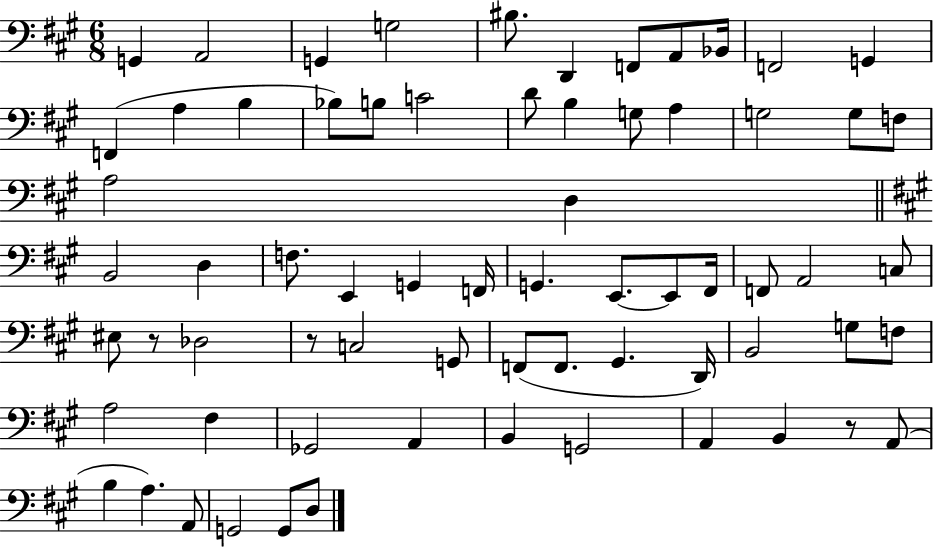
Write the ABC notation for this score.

X:1
T:
M:6/8
L:1/8
K:A clef=bass
=G,,2 A,,4 | =G,,2 =G,4 | ^B,3/2 D,,2 =F,, A,, _B,,/2 | =F,,4 =G,,2 |
(=F,,2 A,2 B,2 | _B,) =B, =C4 | D B,2 =G, A,2 | =G,4 =G, =F, |
A,4 D,2 ||
K:A clef=bass
B,,4 D,2 | =F,3/2 E,,2 =G,,2 =F,,/2 | =G,,3 E,,3/2- E,, F,,/2 | =F,, A,,4 =C, |
^E, z _D,4 | z =C,4 =G,, | (=F,, =F,,3/2 G,,3 D,,/2) | B,,4 =G, =F, |
A,4 F,2 | _G,,4 A,,2 | B,,2 =G,,4 | A,,2 B,,2 z (A,, |
B,2 A,3) A,, | =G,,4 =G,, D, |]